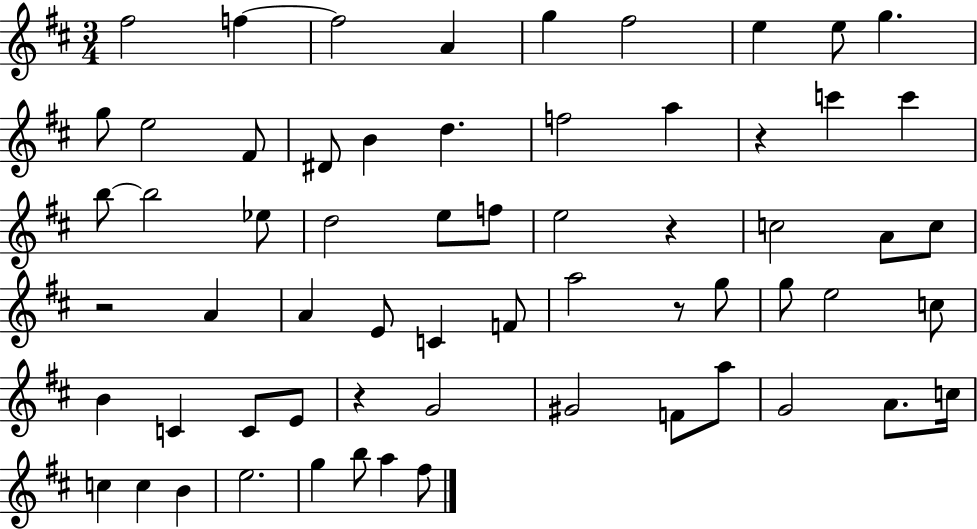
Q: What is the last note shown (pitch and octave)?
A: F#5